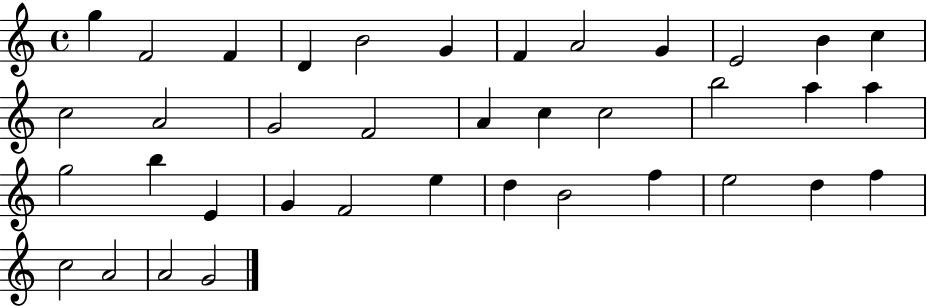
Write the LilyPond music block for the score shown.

{
  \clef treble
  \time 4/4
  \defaultTimeSignature
  \key c \major
  g''4 f'2 f'4 | d'4 b'2 g'4 | f'4 a'2 g'4 | e'2 b'4 c''4 | \break c''2 a'2 | g'2 f'2 | a'4 c''4 c''2 | b''2 a''4 a''4 | \break g''2 b''4 e'4 | g'4 f'2 e''4 | d''4 b'2 f''4 | e''2 d''4 f''4 | \break c''2 a'2 | a'2 g'2 | \bar "|."
}